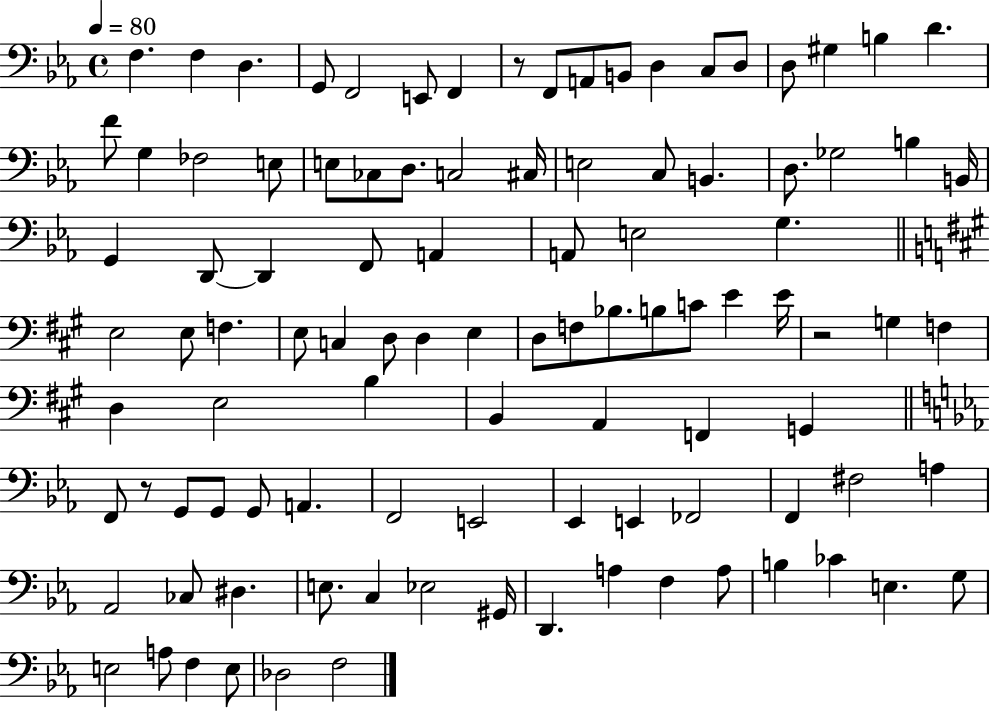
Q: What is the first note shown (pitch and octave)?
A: F3